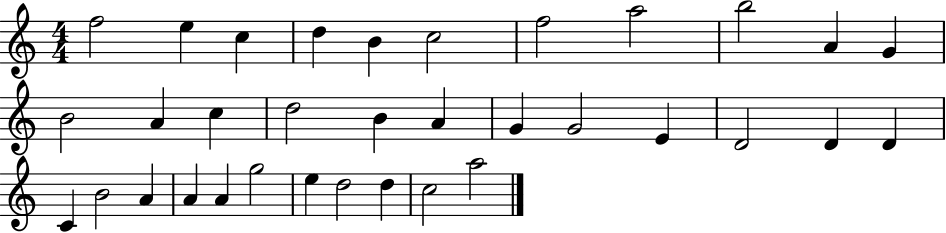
X:1
T:
M:4/4
L:1/8
K:C
f4 e2 c2 | d2 B2 c4 | f4 a4 | b4 A2 G2 |
B4 A2 c2 | d4 B2 A2 | G2 G4 E2 | D4 D2 D2 |
C2 B4 A2 | A2 A2 g4 | e2 d4 d2 | c4 a4 |]